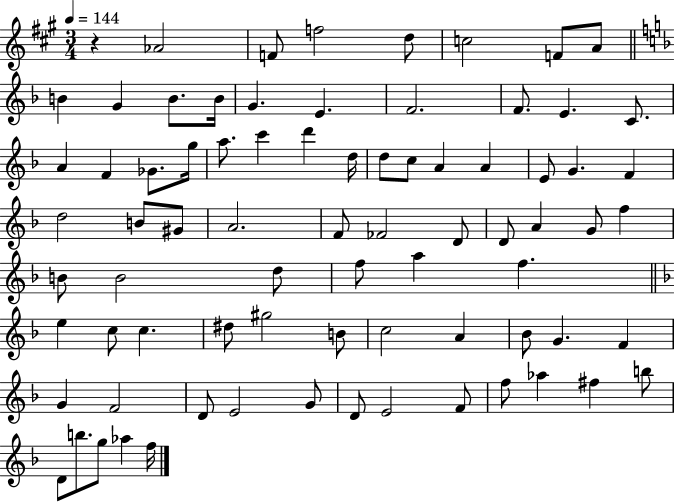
R/q Ab4/h F4/e F5/h D5/e C5/h F4/e A4/e B4/q G4/q B4/e. B4/s G4/q. E4/q. F4/h. F4/e. E4/q. C4/e. A4/q F4/q Gb4/e. G5/s A5/e. C6/q D6/q D5/s D5/e C5/e A4/q A4/q E4/e G4/q. F4/q D5/h B4/e G#4/e A4/h. F4/e Fb4/h D4/e D4/e A4/q G4/e F5/q B4/e B4/h D5/e F5/e A5/q F5/q. E5/q C5/e C5/q. D#5/e G#5/h B4/e C5/h A4/q Bb4/e G4/q. F4/q G4/q F4/h D4/e E4/h G4/e D4/e E4/h F4/e F5/e Ab5/q F#5/q B5/e D4/e B5/e. G5/e Ab5/q F5/s